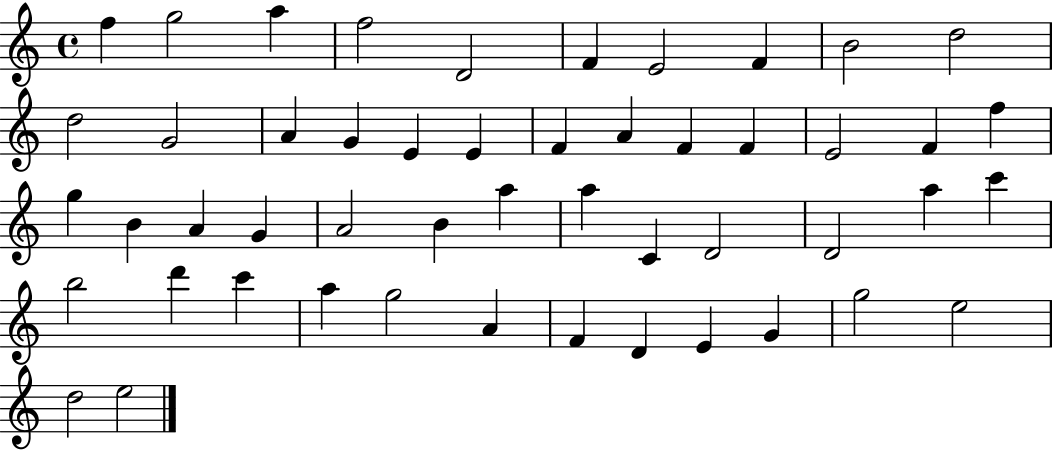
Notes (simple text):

F5/q G5/h A5/q F5/h D4/h F4/q E4/h F4/q B4/h D5/h D5/h G4/h A4/q G4/q E4/q E4/q F4/q A4/q F4/q F4/q E4/h F4/q F5/q G5/q B4/q A4/q G4/q A4/h B4/q A5/q A5/q C4/q D4/h D4/h A5/q C6/q B5/h D6/q C6/q A5/q G5/h A4/q F4/q D4/q E4/q G4/q G5/h E5/h D5/h E5/h